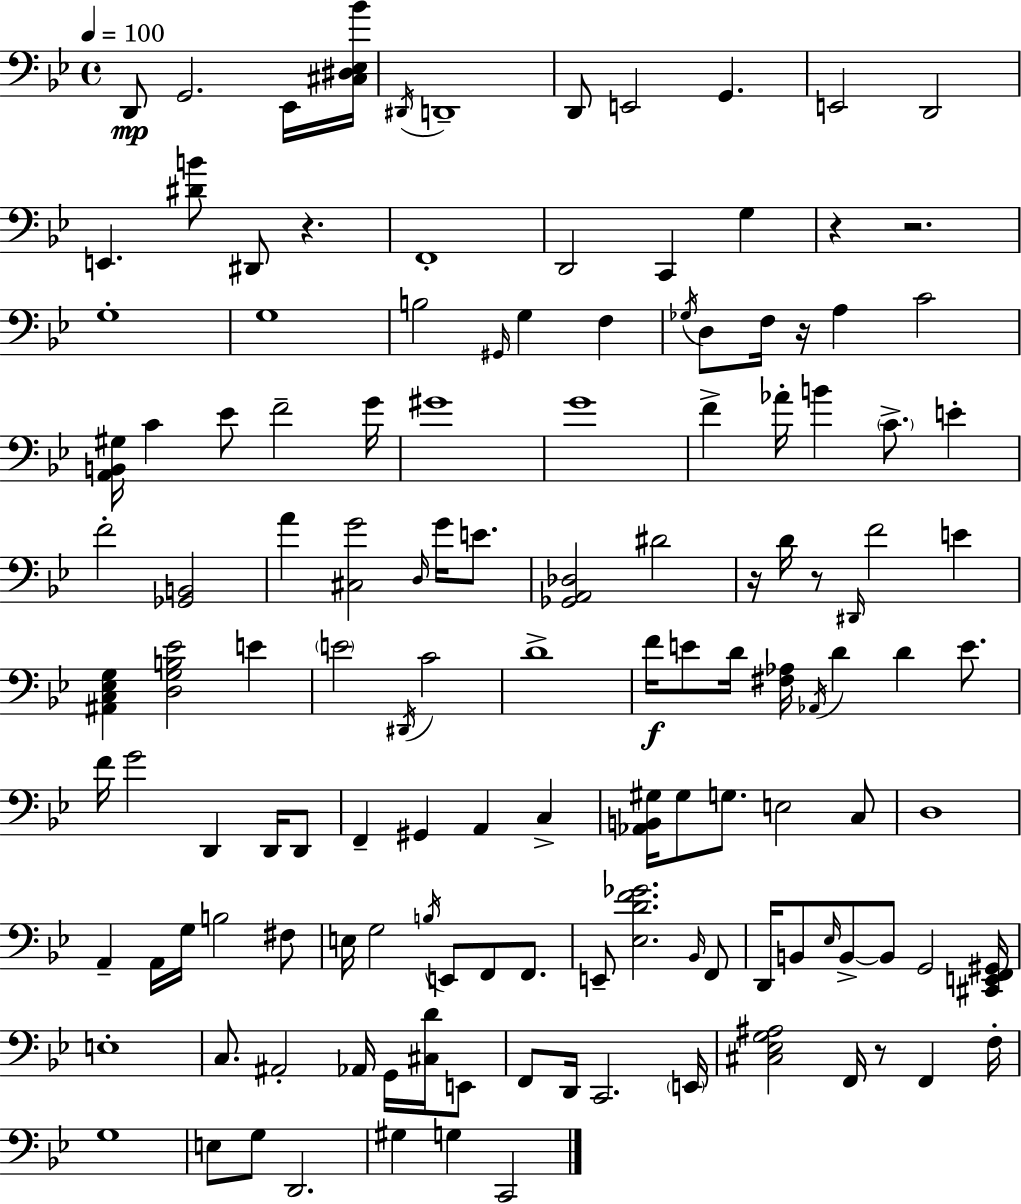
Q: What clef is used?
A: bass